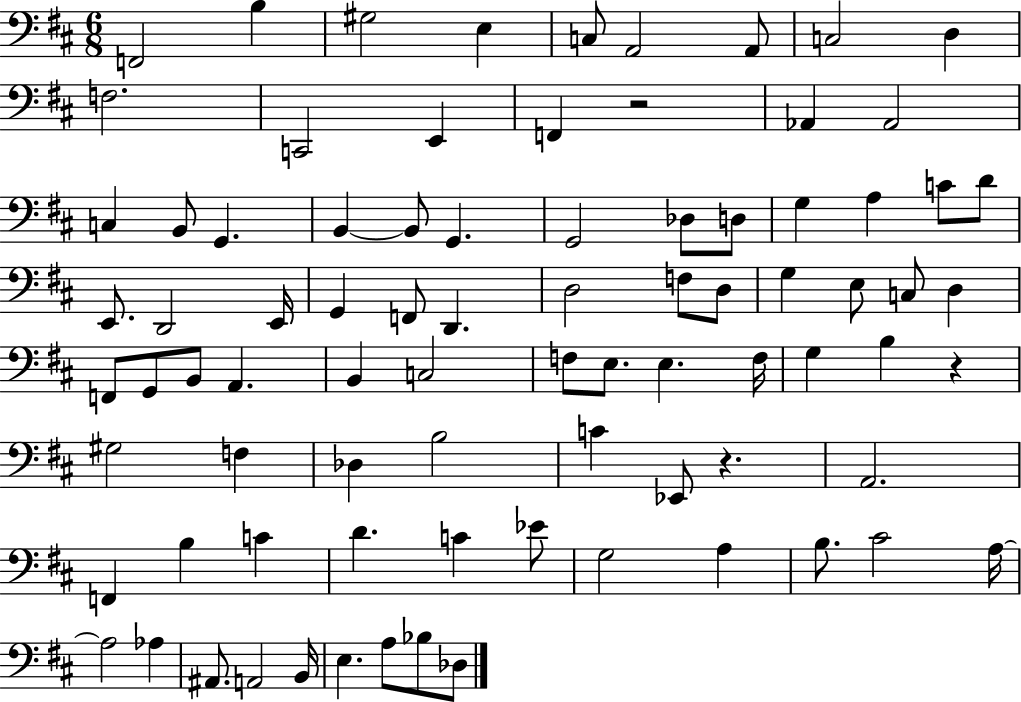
F2/h B3/q G#3/h E3/q C3/e A2/h A2/e C3/h D3/q F3/h. C2/h E2/q F2/q R/h Ab2/q Ab2/h C3/q B2/e G2/q. B2/q B2/e G2/q. G2/h Db3/e D3/e G3/q A3/q C4/e D4/e E2/e. D2/h E2/s G2/q F2/e D2/q. D3/h F3/e D3/e G3/q E3/e C3/e D3/q F2/e G2/e B2/e A2/q. B2/q C3/h F3/e E3/e. E3/q. F3/s G3/q B3/q R/q G#3/h F3/q Db3/q B3/h C4/q Eb2/e R/q. A2/h. F2/q B3/q C4/q D4/q. C4/q Eb4/e G3/h A3/q B3/e. C#4/h A3/s A3/h Ab3/q A#2/e. A2/h B2/s E3/q. A3/e Bb3/e Db3/e